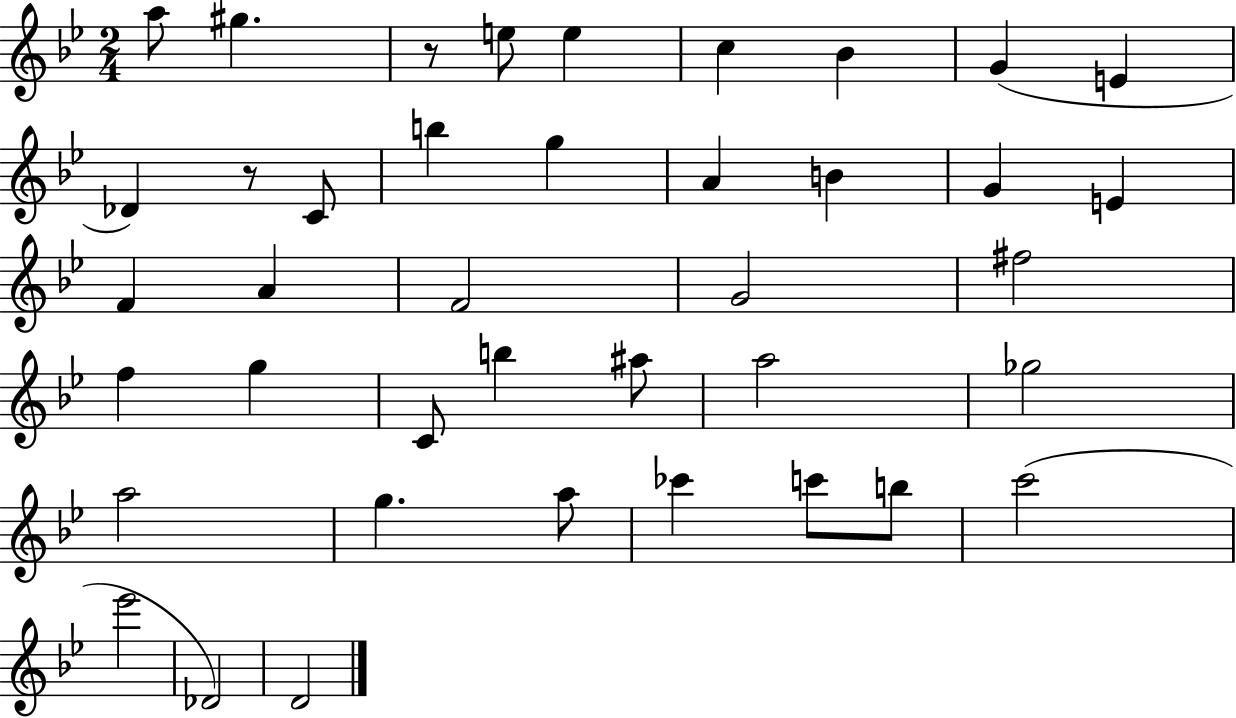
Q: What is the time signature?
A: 2/4